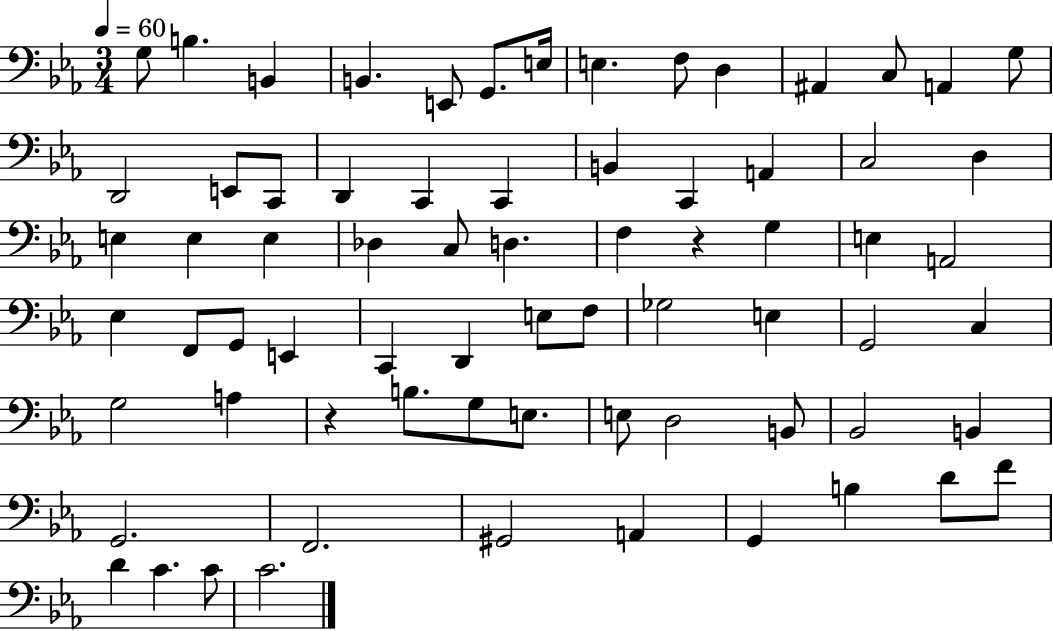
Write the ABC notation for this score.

X:1
T:
M:3/4
L:1/8
Q:1/4=60
K:Eb clef=bass
G, =B,3 =B,,2 | =B,,3 =E,, G,,3/2 =E,/2 | =E,3 F, D,2 | ^A,,2 C, =A,,2 G, |
D,,4 =E,, C,, | D,,2 C,,2 C,,2 | =B,,2 C,,2 =A,,2 | C,4 D,2 |
=E,2 =E,2 =E,2 | _D,2 C, =D,3 | F,2 z2 G,2 | =E,2 =A,,4 |
E,2 F,, G,, =E,,2 | C,,2 D,,2 =E, F, | _G,4 =E,2 | G,,4 C,2 |
G,4 =A,2 | z2 =B,3/2 G, =E,3/2 | =E, D,4 =B,, | B,,4 =B,,2 |
G,,6 | F,,6 | ^G,,4 =A,,2 | G,,2 =B,2 D F |
D2 C3 C | C6 |]